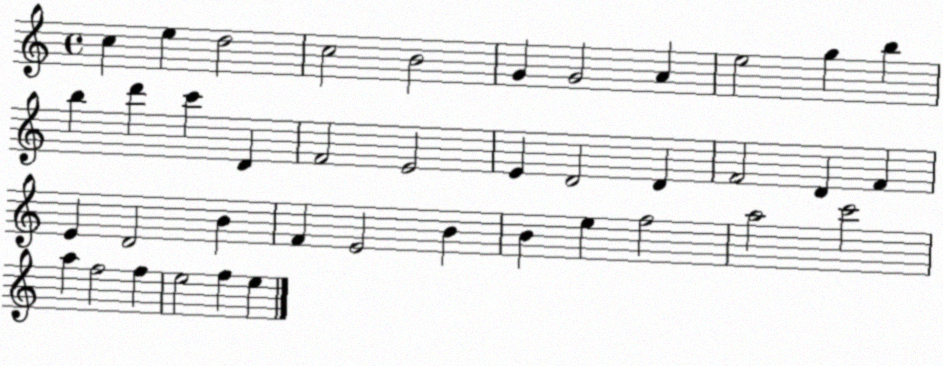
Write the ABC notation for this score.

X:1
T:
M:C
L:1/8
K:C
c2 e2 d4 | c4 B4 | G2 G4 A2 | e4 g2 b2 |
b2 d'2 c'2 D2 | F4 E4 | E2 D4 D2 | F4 D2 F2 |
E2 D4 B2 | F2 E4 B2 | B2 e2 f4 | a4 c'4 |
a2 f4 f2 | e4 f2 e2 |]